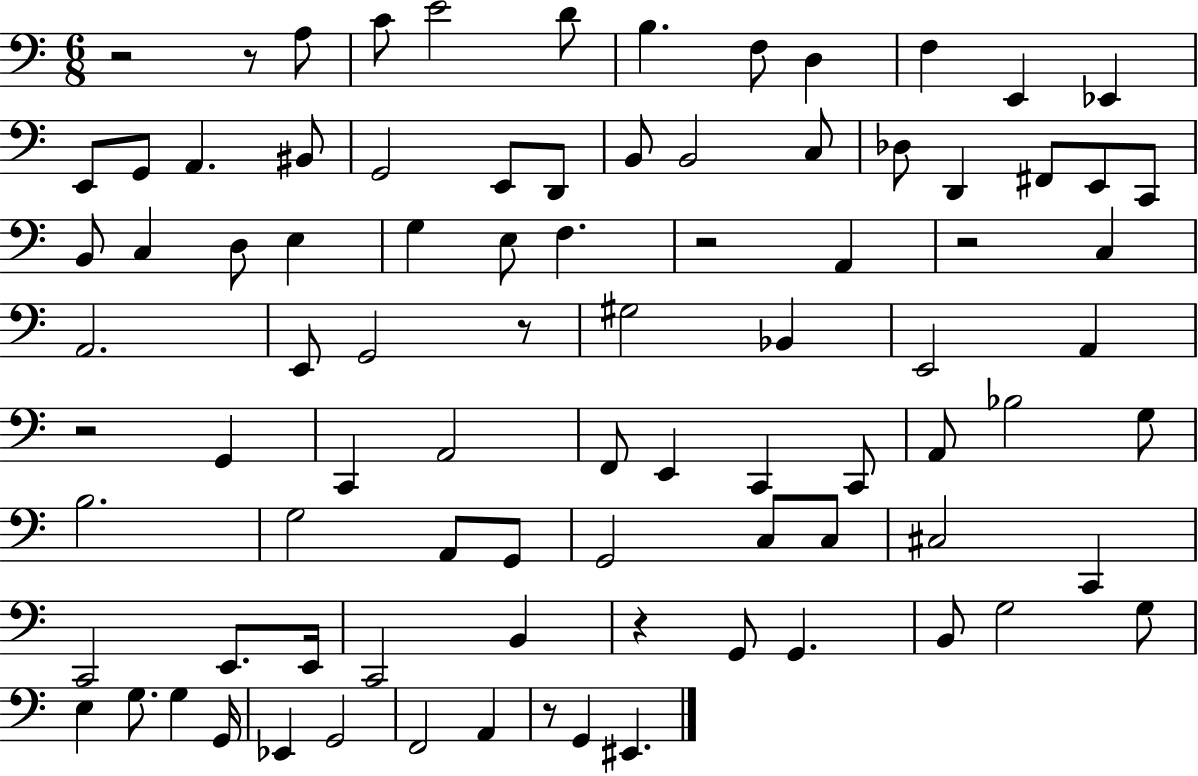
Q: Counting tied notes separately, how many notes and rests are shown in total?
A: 88